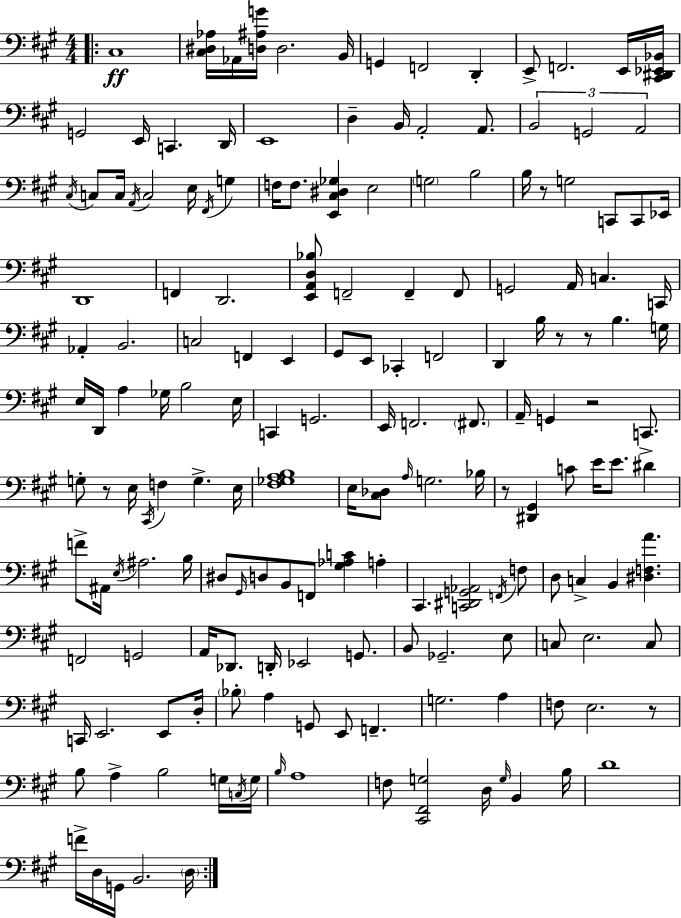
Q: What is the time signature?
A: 4/4